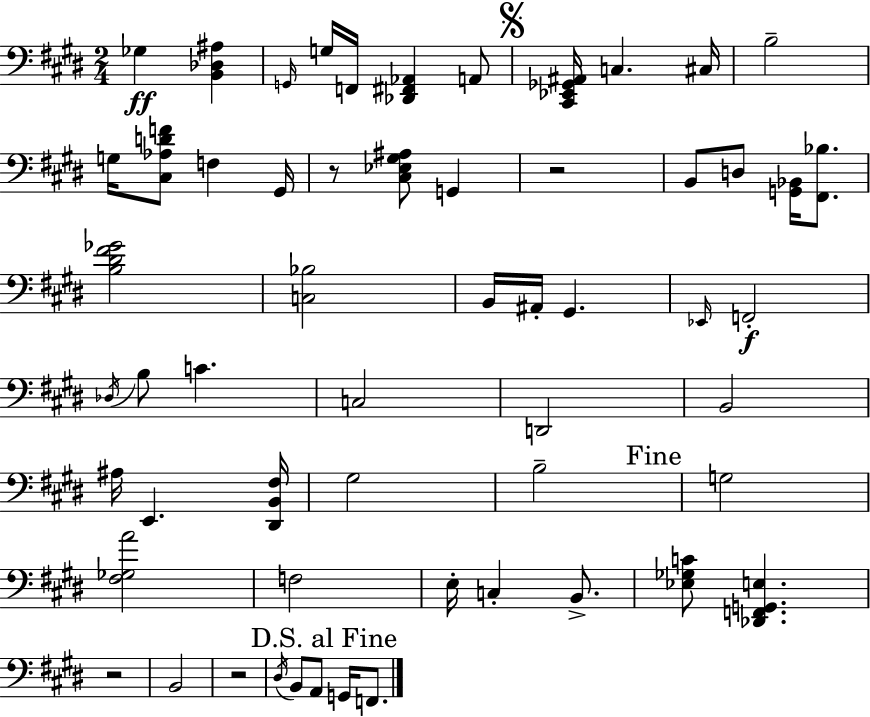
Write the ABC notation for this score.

X:1
T:
M:2/4
L:1/8
K:E clef=bass
!ff!_G,2 [B,,_D,^A,]2 | {=G,,/2} =G,/2 =F,,/2 [_D,,^F,,_A,,]2 =A,, !segno!| [C,,_E,,_G,,^A,,]/2 =C,3 ^C,/2 | !tenuto!B,4 |
=G,/2 [C,_A,=D=F] =F,2 ^G,,/2 | z [C,_E,G,^A,] =G,,2 | z4 | B,, =D, [=G,,_B,,]/2 [F,,_B,]3/2 |
[B,DF_G]4 | [=C,_B,]4 | B,,/2 .^A,,/2 G,,3 | {_E,,/2} !f!.=F,,4 |
{/_D,/2} B, =C3 | =C,4 | =D,,4 | B,,4 |
^A,/2 E,,3 [D,,B,,F,]/2 | G,4 | !tenuto!B,4 "^Fine"| =G,4 |
[F,_G,A]4 | =F,4 | .E,/2 .=C,2 !accent!B,,3/2 | [_E,_G,=C] [_D,,=F,,=G,,=E,]3 |
z4 | B,,4 | z4 | {/D,/2} B,, A,, =G,,/2 =F,,3/2 "^D.S. al Fine"|]